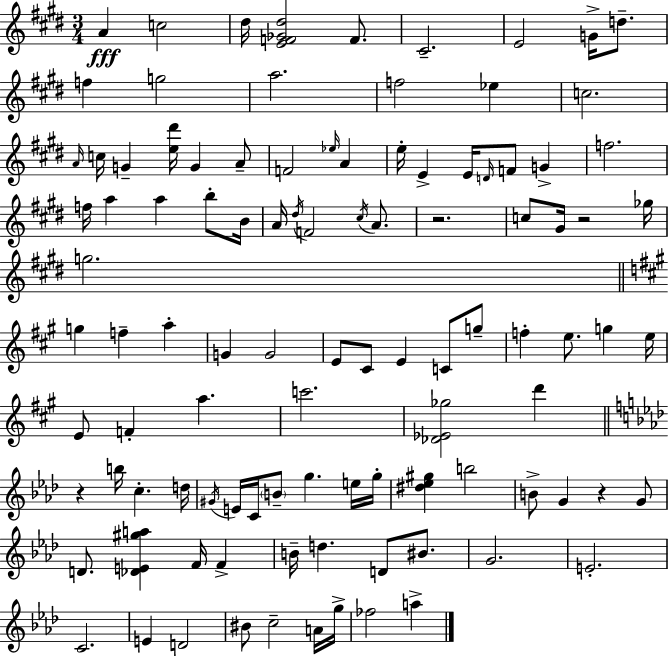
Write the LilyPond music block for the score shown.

{
  \clef treble
  \numericTimeSignature
  \time 3/4
  \key e \major
  a'4\fff c''2 | dis''16 <e' f' ges' dis''>2 f'8. | cis'2.-- | e'2 g'16-> d''8.-- | \break f''4 g''2 | a''2. | f''2 ees''4 | c''2. | \break \grace { a'16 } c''16 g'4-- <e'' dis'''>16 g'4 a'8-- | f'2 \grace { ees''16 } a'4 | e''16-. e'4-> e'16 \grace { d'16 } f'8 g'4-> | f''2. | \break f''16 a''4 a''4 b''8-. b'16 | a'16 \acciaccatura { dis''16 } f'2 \acciaccatura { cis''16 } a'8. | r2. | c''8 gis'16 r2 ges''16 | \break g''2. | \bar "||" \break \key a \major g''4 f''4-- a''4-. | g'4 g'2 | e'8 cis'8 e'4 c'8 g''8-- | f''4-. e''8. g''4 e''16 | \break e'8 f'4-. a''4. | c'''2. | <des' ees' ges''>2 d'''4 | \bar "||" \break \key aes \major r4 b''16 c''4.-. d''16 | \acciaccatura { gis'16 } e'16 c'16 \parenthesize b'8-- g''4. e''16 g''16-. | <dis'' ees'' gis''>4 b''2 | b'8-> g'4 r4 g'8 | \break d'8. <des' e' gis'' a''>4 f'16 f'4-> | b'16-- d''4. d'8 bis'8. | g'2. | e'2.-. | \break c'2. | e'4 d'2 | bis'8 c''2-- a'16 g''16-> | fes''2 a''4-> | \break \bar "|."
}